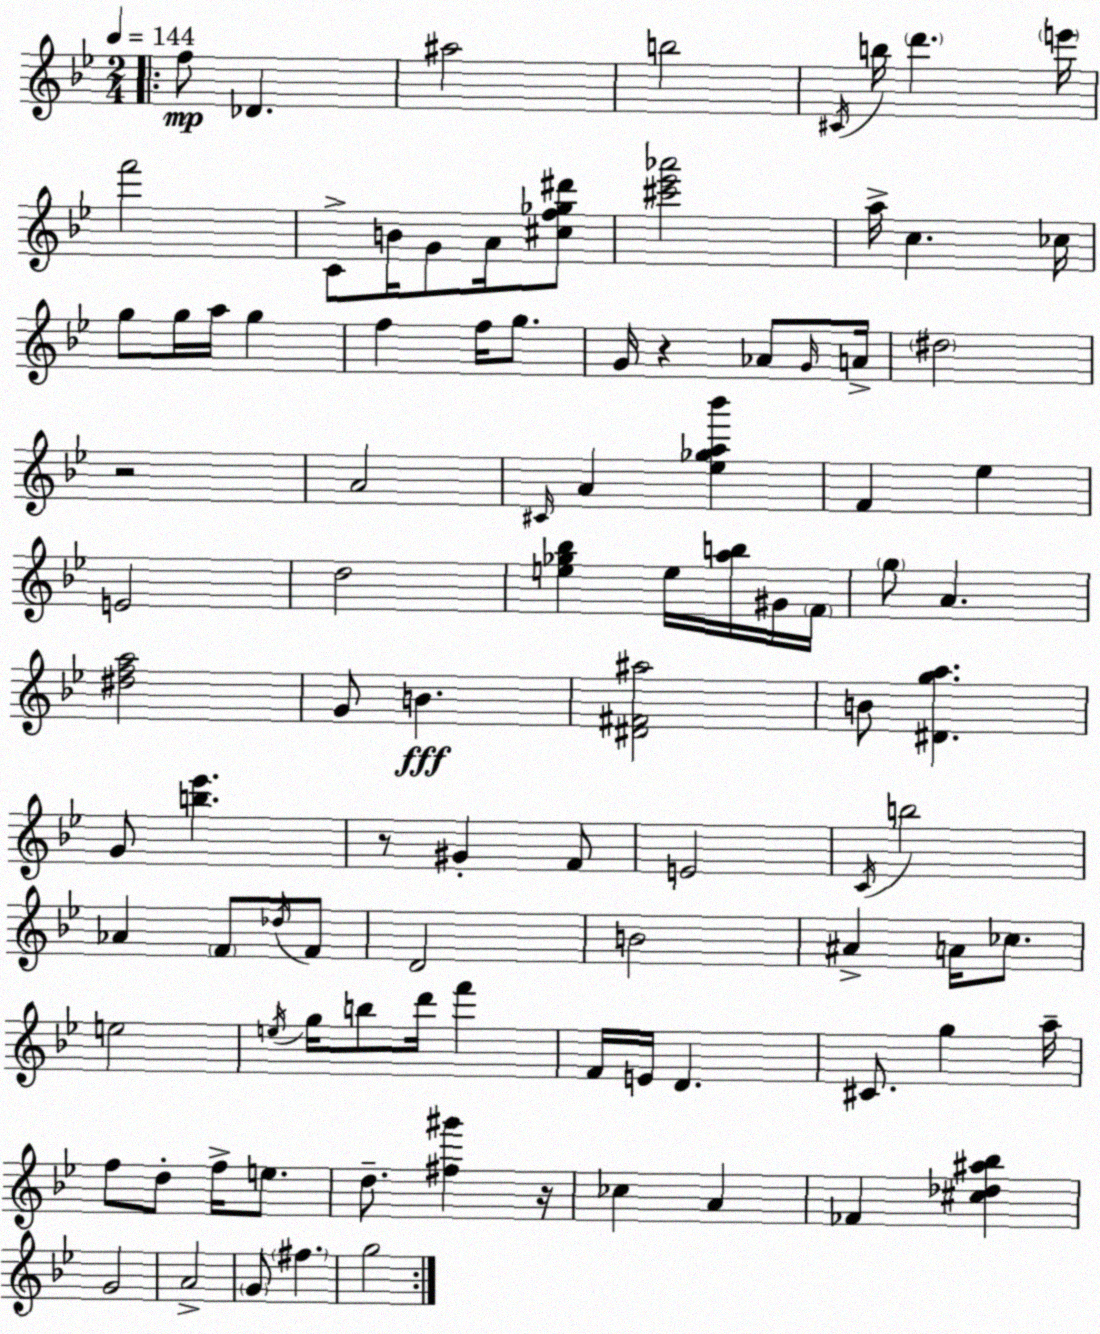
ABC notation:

X:1
T:
M:2/4
L:1/8
Q:1/4=144
K:Bb
|: !mp!f _D3 | ^a4 | =b4 | {/^C/2} =b/2 d'3 =e'/2 |
f'4 | !accent!C =B/2 G A/2 [^cf_g^d'] | [^c'e'_a']4 | !accent!a/2 c3 _c/2 |
g g/2 a/2 g2 | f2 f/2 g3/2 | G/2 z2 _A {G/2} !accent!=A/2 | ^d4 |
z4 | A4 | {^C/2} A2 [e_gab']2 | F2 e2 |
=E4 | d4 | [=e_gb]2 =e/2 [a=b]/2 ^G/2 F/2 | g A3 |
[^dfa]4 | G !fff!=B3 | [^D^F^a]4 | =B [^Dga]3 |
G [=be']3 | z .^G2 F | =E4 | {/C/2} =b4 |
_A2 F {/_d/2} F | D4 | =B4 | !accent!^A2 =A/2 _c3/2 |
=e4 | {/=e/2} g/2 =b d'/2 f'2 | F/2 =E/2 D3 | ^C3/2 g2 !tenuto!a/2 |
f .d !accent!f/2 =e3/2 | !tenuto!d3/2 [^f^g']2 z/2 | _c2 A2 | _F2 [^c_d^ab]2 |
G4 | !accent!A4 | G ^f3 | g4 :|